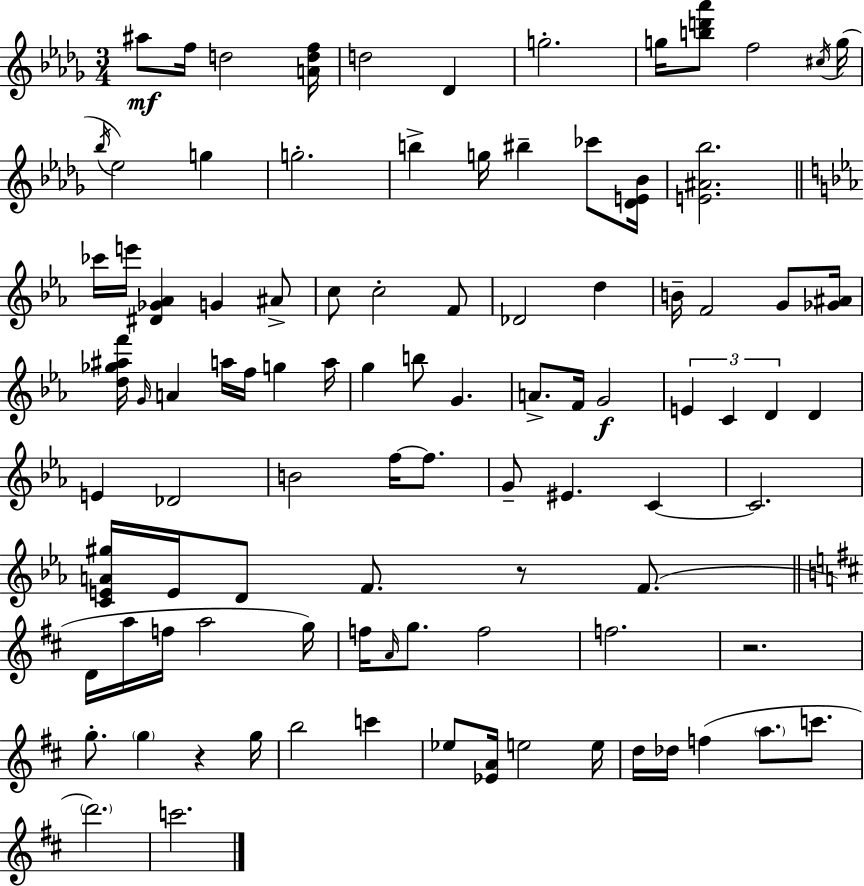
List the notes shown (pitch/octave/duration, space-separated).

A#5/e F5/s D5/h [A4,D5,F5]/s D5/h Db4/q G5/h. G5/s [B5,D6,Ab6]/e F5/h {C#5/s} G5/s {Bb5/s} Eb5/h G5/q G5/h. B5/q G5/s B#5/q Cb6/e [Db4,E4,Bb4]/s [E4,A#4,Bb5]/h. Cb6/s E6/s [D#4,Gb4,Ab4]/q G4/q A#4/e C5/e C5/h F4/e Db4/h D5/q B4/s F4/h G4/e [Gb4,A#4]/s [D5,Gb5,A#5,F6]/s {G4/s} A4/q A5/s F5/s G5/q A5/s G5/q B5/e G4/q. A4/e. F4/s G4/h 3(E4/q C4/q D4/q) D4/q E4/q Db4/h B4/h F5/s F5/e. G4/e E#4/q. C4/q C4/h. [C4,E4,A4,G#5]/s E4/s D4/e F4/e. R/e F4/e. D4/s A5/s F5/s A5/h G5/s F5/s {A4/s} G5/e. F5/h F5/h. R/h. G5/e. G5/q R/q G5/s B5/h C6/q Eb5/e [Eb4,A4]/s E5/h E5/s D5/s Db5/s F5/q A5/e. C6/e. D6/h. C6/h.